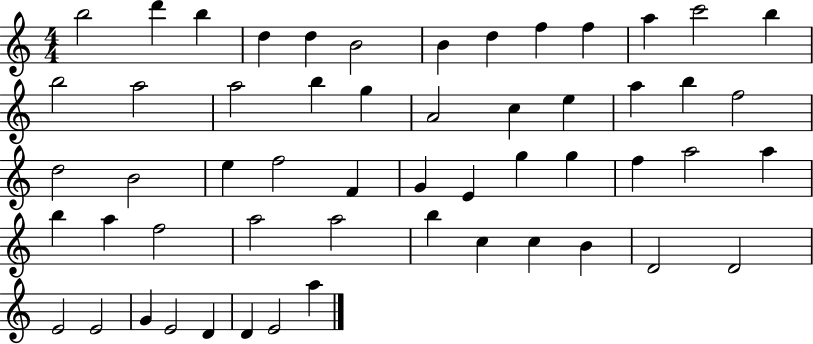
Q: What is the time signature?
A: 4/4